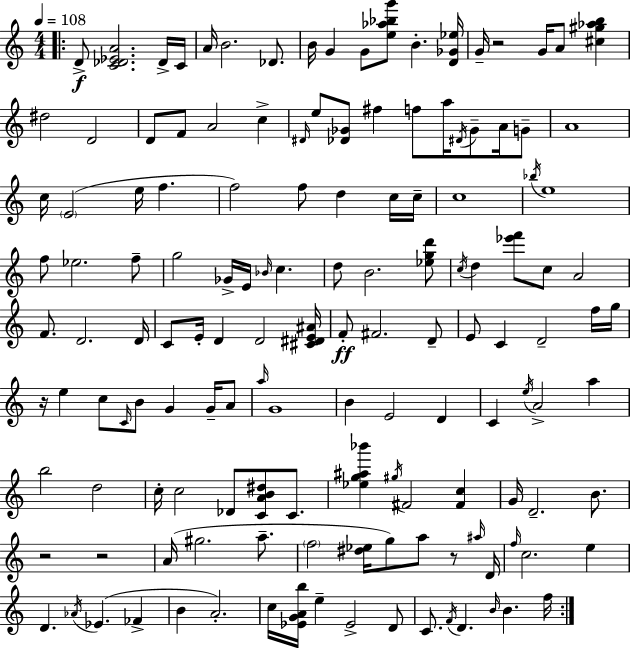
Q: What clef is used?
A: treble